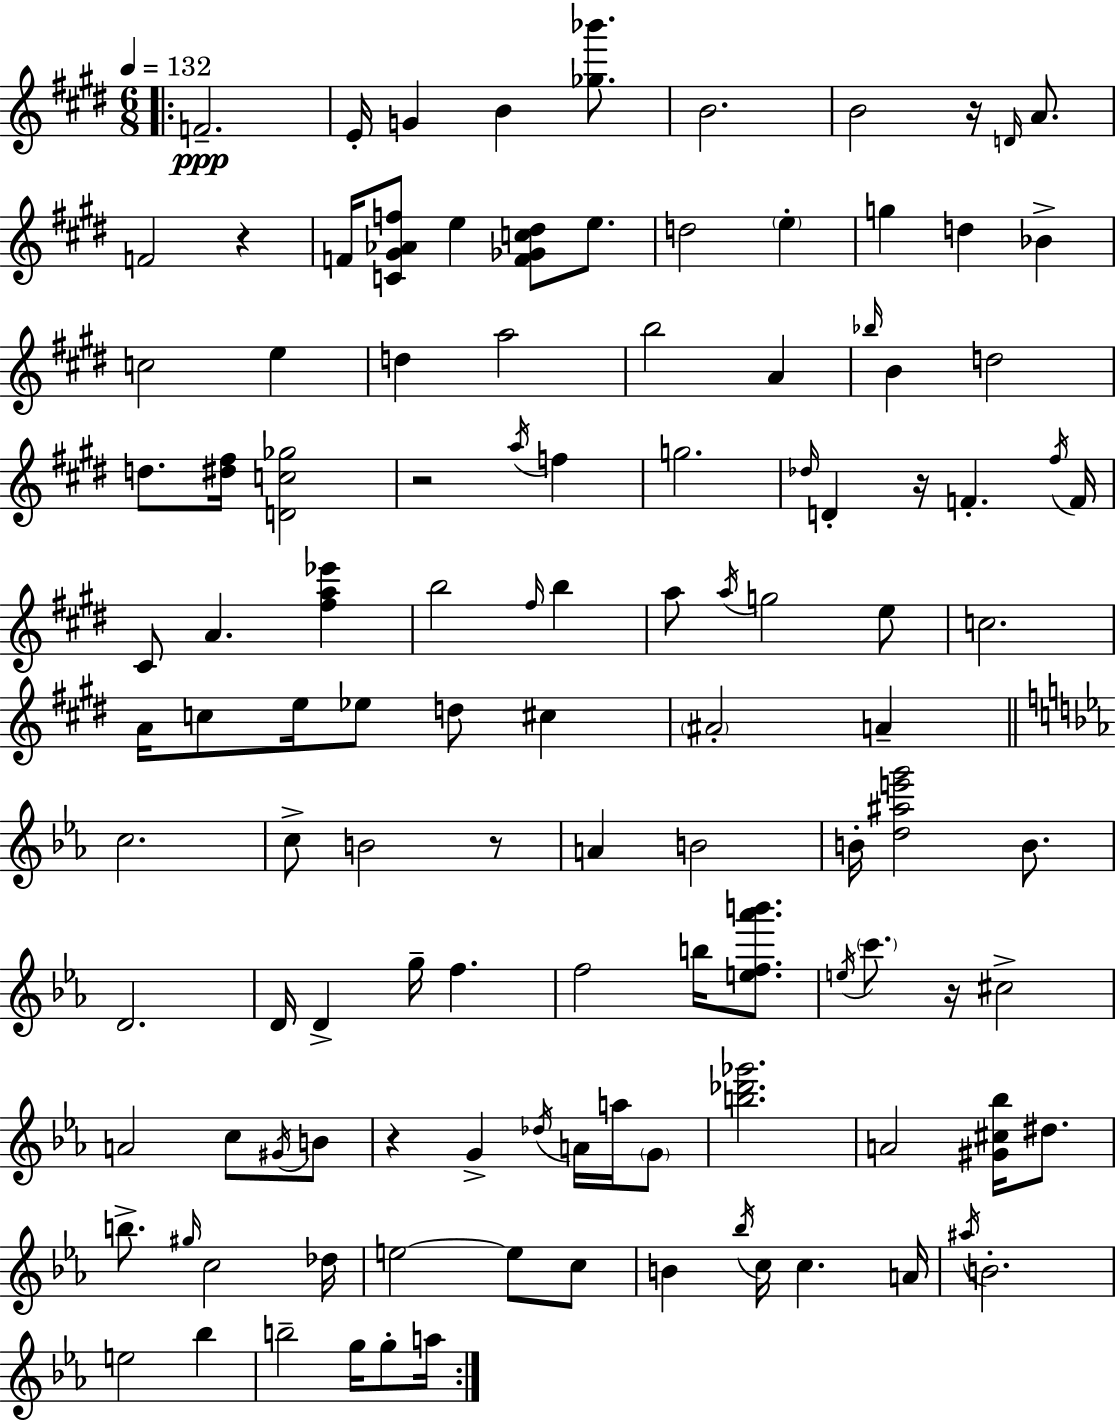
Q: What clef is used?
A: treble